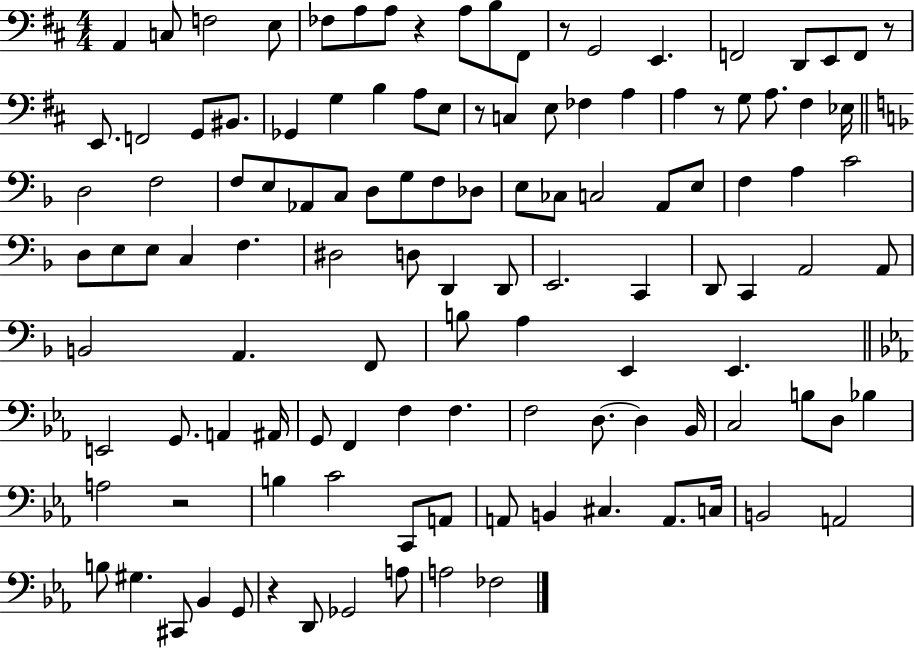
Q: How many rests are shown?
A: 7